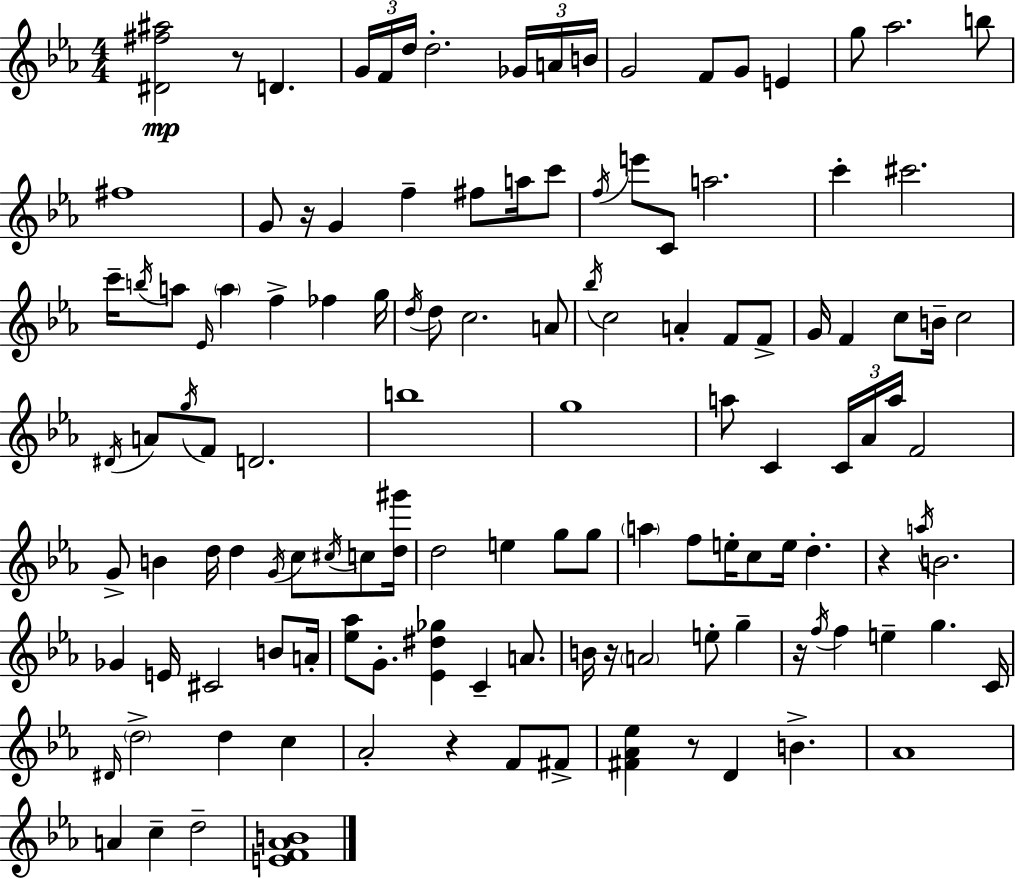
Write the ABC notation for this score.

X:1
T:
M:4/4
L:1/8
K:Eb
!mp![^D^f^a]4 z =D3 | (3G/2 F/2 d/2 .d6 (3_G/2 =A/2 =B/2 | G4 F G =E2 | g a6 =b |
^f8 | G z/2 G2 !tenuto!f2 ^f =a/2 c' | {/f/2} =e' C =a6 | .c'2 ^c'6 |
!tenuto!c'/2 {/=b/2} =a {E/2} =a2 !accent!f2 _f2 g/2 | {/d/2} d c6 =A | {/b/2} c4 .=A2 F !accent!F | G/2 F2 c !tenuto!=B/2 c4 |
{/^D/2} =A {/g/2} F =D6 | =b8 | g8 | =a C2 (3C/2 _A/2 =a/2 F4 |
!accent!G =B2 d/2 d2 {/G/2} c {/^c/2} =c [d^g']/2 | d4 =e2 g g | =a2 f .=e/2 c =e/2 .d3 | z2 {/=a/2} =B6 |
_G2 =E/2 ^C4 =B .=A/2 | [ea] .G3/2 [E^d_g]2 !tenuto!C2 =A3/2 | =B/2 z/2 =A4 .=e !tenuto!g2 | z/2 {/f/2} f2 !tenuto!=e2 g3 C/2 |
{^D/2} !accent!=d4 =d2 c2 | .A4 z2 F !accent!^F | [^FAe]2 z D2 !accent!=B3 | A8 |
=A2 !tenuto!c2 !tenuto!d4 | [=EFA=B]8 |]